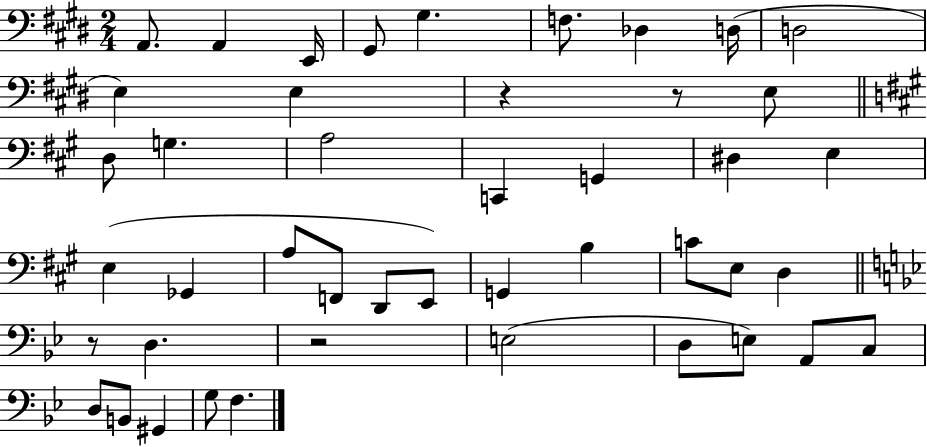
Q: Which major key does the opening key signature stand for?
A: E major